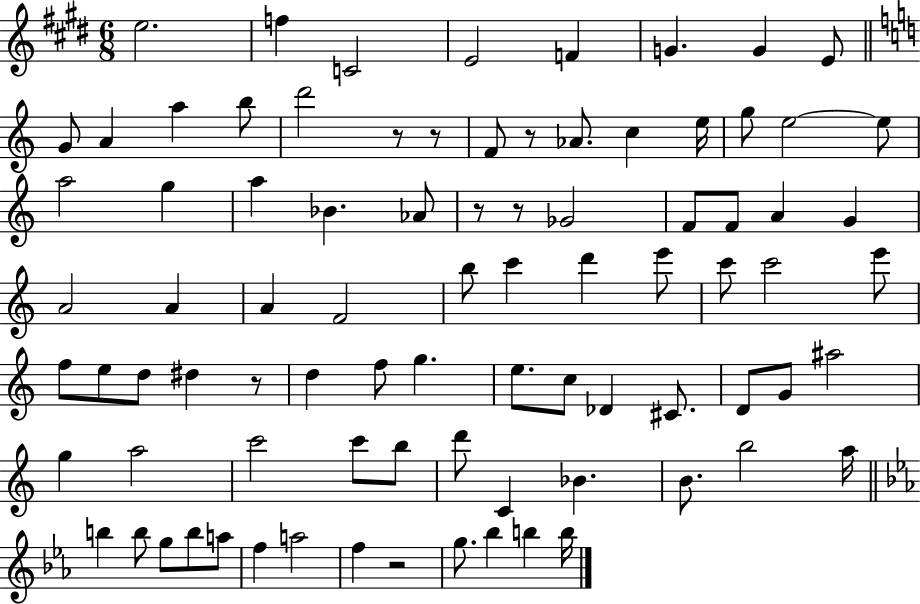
{
  \clef treble
  \numericTimeSignature
  \time 6/8
  \key e \major
  e''2. | f''4 c'2 | e'2 f'4 | g'4. g'4 e'8 | \break \bar "||" \break \key c \major g'8 a'4 a''4 b''8 | d'''2 r8 r8 | f'8 r8 aes'8. c''4 e''16 | g''8 e''2~ e''8 | \break a''2 g''4 | a''4 bes'4. aes'8 | r8 r8 ges'2 | f'8 f'8 a'4 g'4 | \break a'2 a'4 | a'4 f'2 | b''8 c'''4 d'''4 e'''8 | c'''8 c'''2 e'''8 | \break f''8 e''8 d''8 dis''4 r8 | d''4 f''8 g''4. | e''8. c''8 des'4 cis'8. | d'8 g'8 ais''2 | \break g''4 a''2 | c'''2 c'''8 b''8 | d'''8 c'4 bes'4. | b'8. b''2 a''16 | \break \bar "||" \break \key ees \major b''4 b''8 g''8 b''8 a''8 | f''4 a''2 | f''4 r2 | g''8. bes''4 b''4 b''16 | \break \bar "|."
}